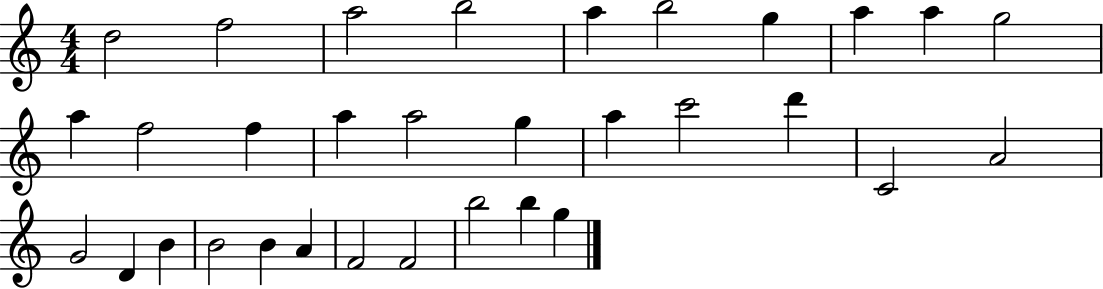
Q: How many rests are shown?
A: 0